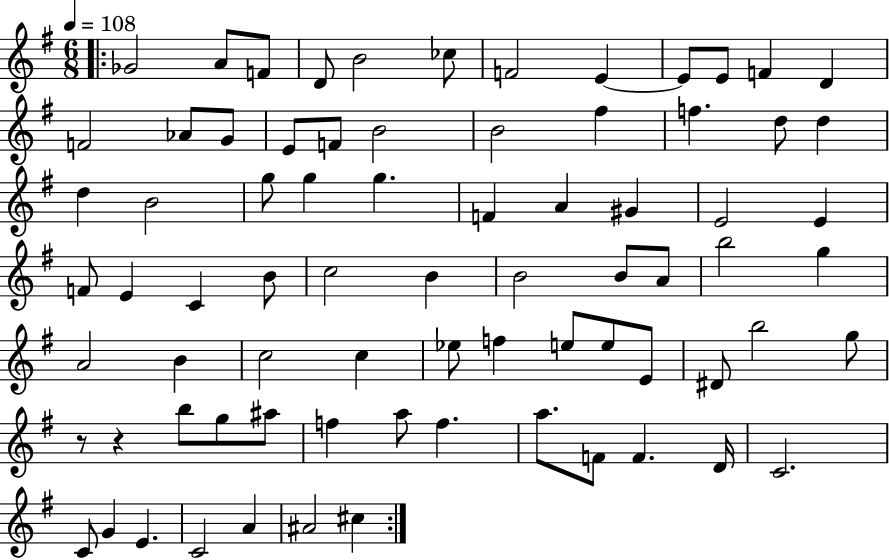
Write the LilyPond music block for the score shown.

{
  \clef treble
  \numericTimeSignature
  \time 6/8
  \key g \major
  \tempo 4 = 108
  \repeat volta 2 { \bar ".|:" ges'2 a'8 f'8 | d'8 b'2 ces''8 | f'2 e'4~ | e'8 e'8 f'4 d'4 | \break f'2 aes'8 g'8 | e'8 f'8 b'2 | b'2 fis''4 | f''4. d''8 d''4 | \break d''4 b'2 | g''8 g''4 g''4. | f'4 a'4 gis'4 | e'2 e'4 | \break f'8 e'4 c'4 b'8 | c''2 b'4 | b'2 b'8 a'8 | b''2 g''4 | \break a'2 b'4 | c''2 c''4 | ees''8 f''4 e''8 e''8 e'8 | dis'8 b''2 g''8 | \break r8 r4 b''8 g''8 ais''8 | f''4 a''8 f''4. | a''8. f'8 f'4. d'16 | c'2. | \break c'8 g'4 e'4. | c'2 a'4 | ais'2 cis''4 | }
}